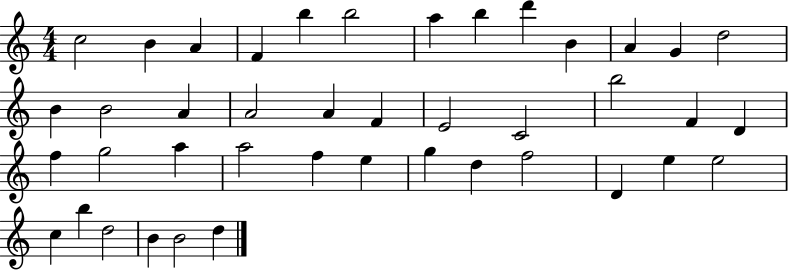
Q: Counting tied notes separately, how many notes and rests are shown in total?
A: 42